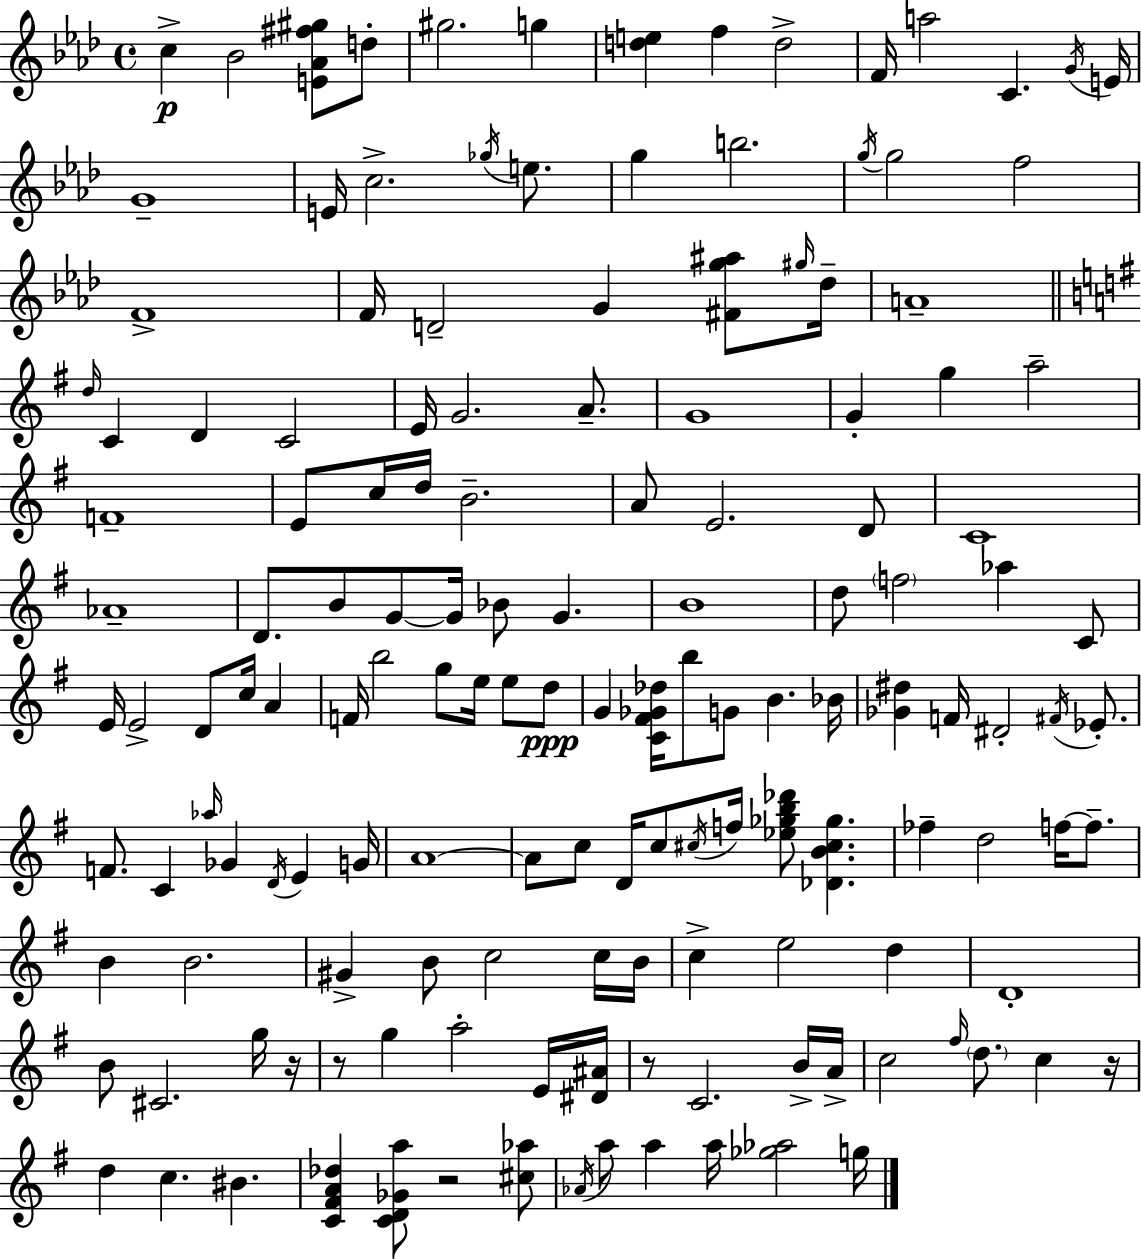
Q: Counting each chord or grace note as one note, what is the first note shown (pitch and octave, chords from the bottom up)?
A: C5